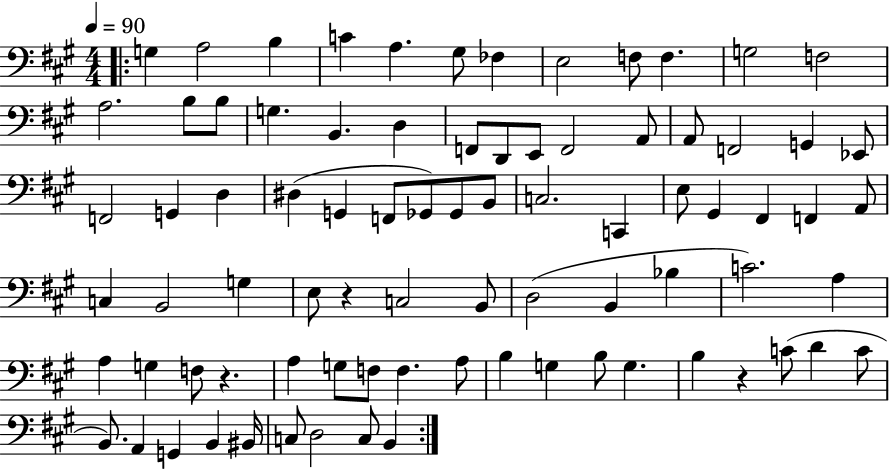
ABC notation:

X:1
T:
M:4/4
L:1/8
Q:1/4=90
K:A clef=bass
|: =G,2 A,4 B,2 | =C2 A,3 G, _F,2 | E,4 =F, =F,3 | =G,4 =F,4 |
A,6 B, B, | =G,3 B,,3 D,2 | =F,, D,, E,, =F,,4 A,, | A,, =F,,4 =G,,2 _E,, |
=F,,4 =G,,2 D,2 | (^D,2 =G,,2 =F,, _G,,) _G,, B,, | =C,6 =C,,2 | E, G,,2 F,,2 =F,,2 A,, |
=C,2 B,,4 =G,2 | E, z2 =C,4 B,, | (D,4 B,,2 _B,2 | =C6) A,2 |
A,2 =G,2 =F, z3 | A,2 =G, =F, =F,3 A, | B,2 =G,2 B, =G,3 | B,2 z2 (=C D2 =C |
B,,3/2) A,,2 =G,,2 B,,2 ^B,,/2 | =C, D,4 =C, B,,2 :|